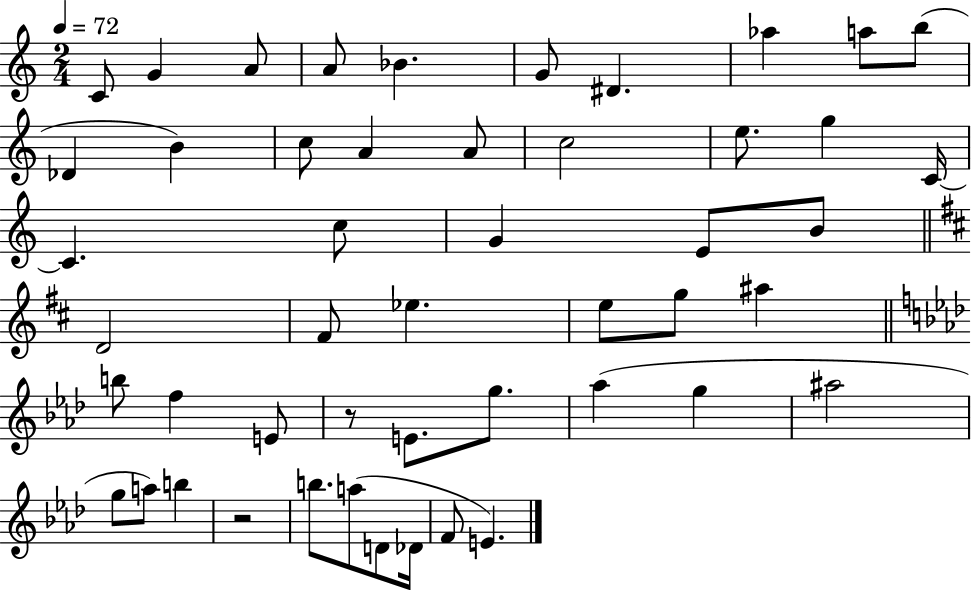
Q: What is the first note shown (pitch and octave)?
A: C4